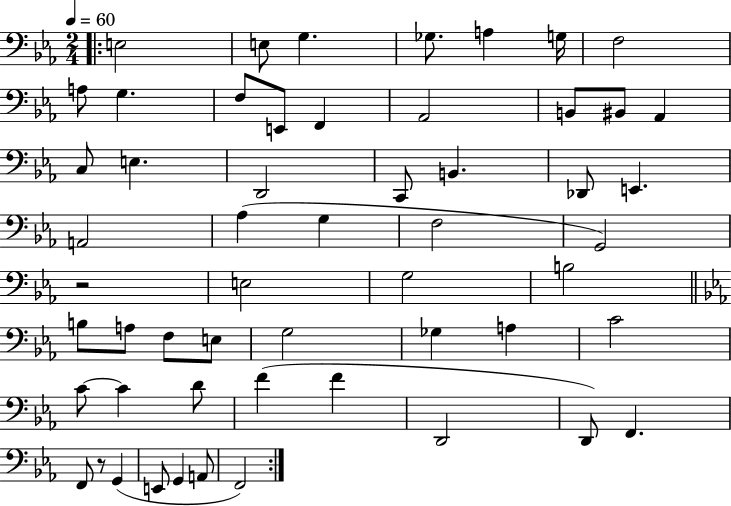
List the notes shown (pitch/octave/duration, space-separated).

E3/h E3/e G3/q. Gb3/e. A3/q G3/s F3/h A3/e G3/q. F3/e E2/e F2/q Ab2/h B2/e B#2/e Ab2/q C3/e E3/q. D2/h C2/e B2/q. Db2/e E2/q. A2/h Ab3/q G3/q F3/h G2/h R/h E3/h G3/h B3/h B3/e A3/e F3/e E3/e G3/h Gb3/q A3/q C4/h C4/e C4/q D4/e F4/q F4/q D2/h D2/e F2/q. F2/e R/e G2/q E2/e G2/q A2/e F2/h